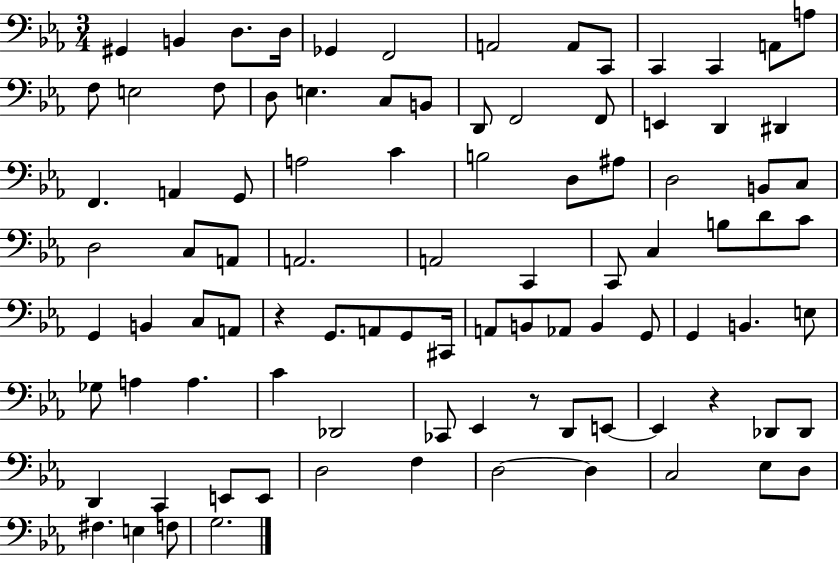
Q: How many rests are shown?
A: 3